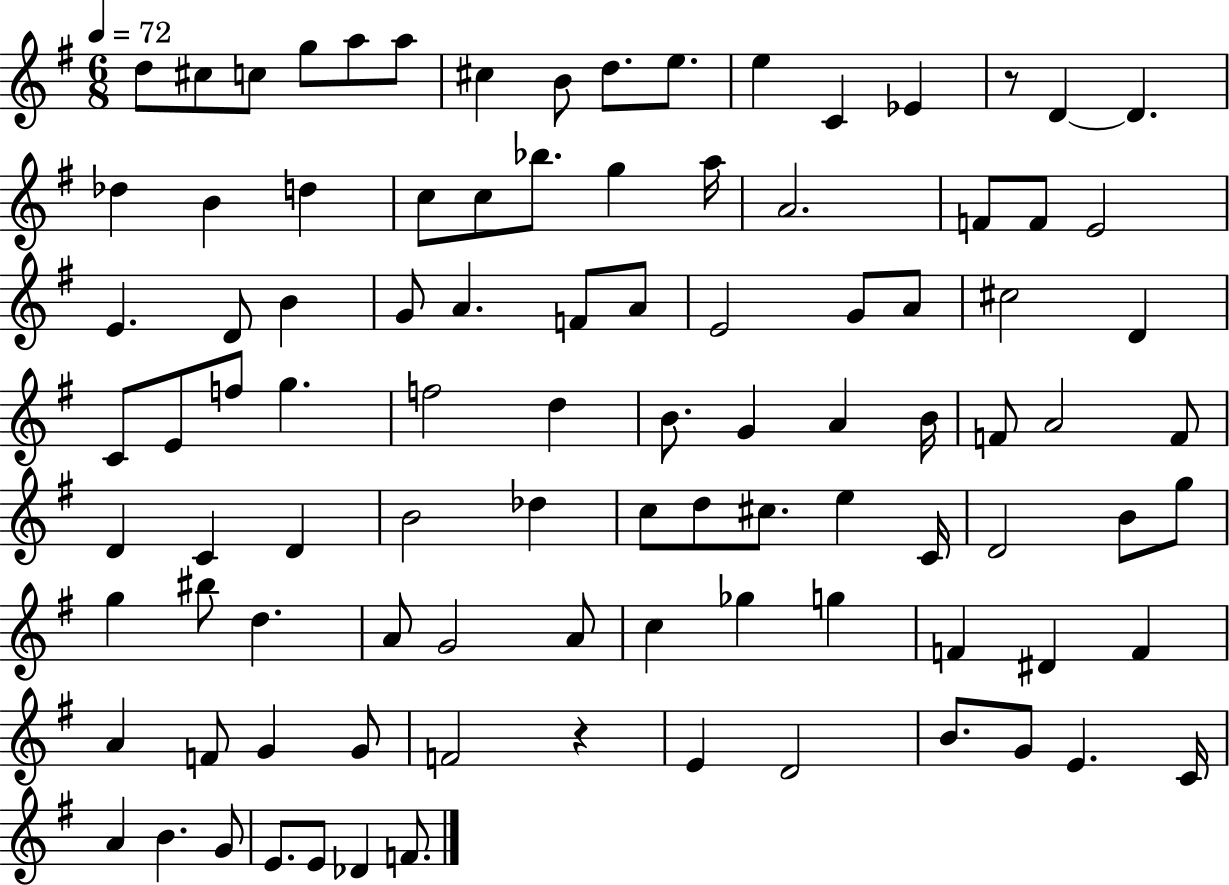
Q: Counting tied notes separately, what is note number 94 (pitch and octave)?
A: Db4